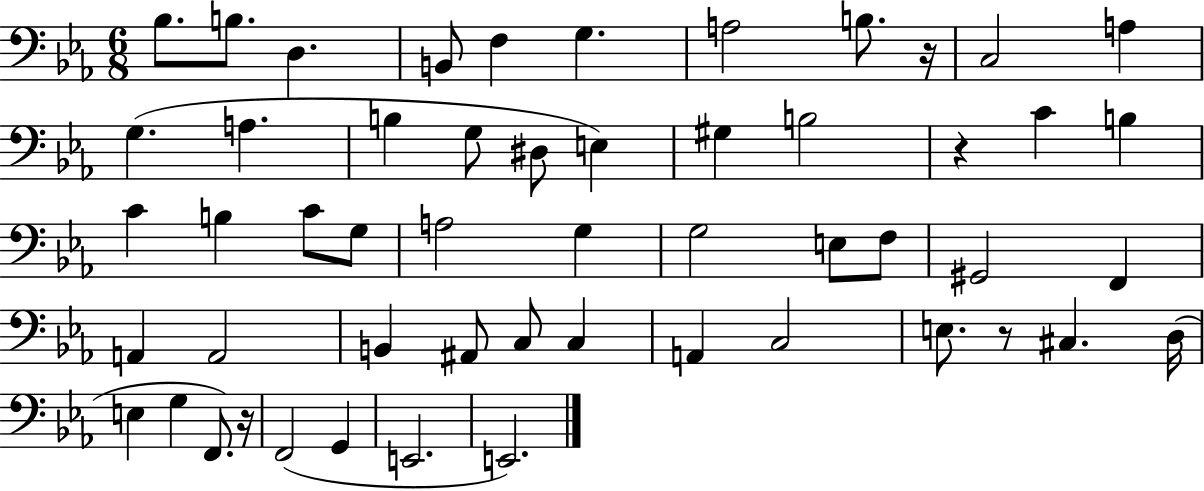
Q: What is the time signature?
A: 6/8